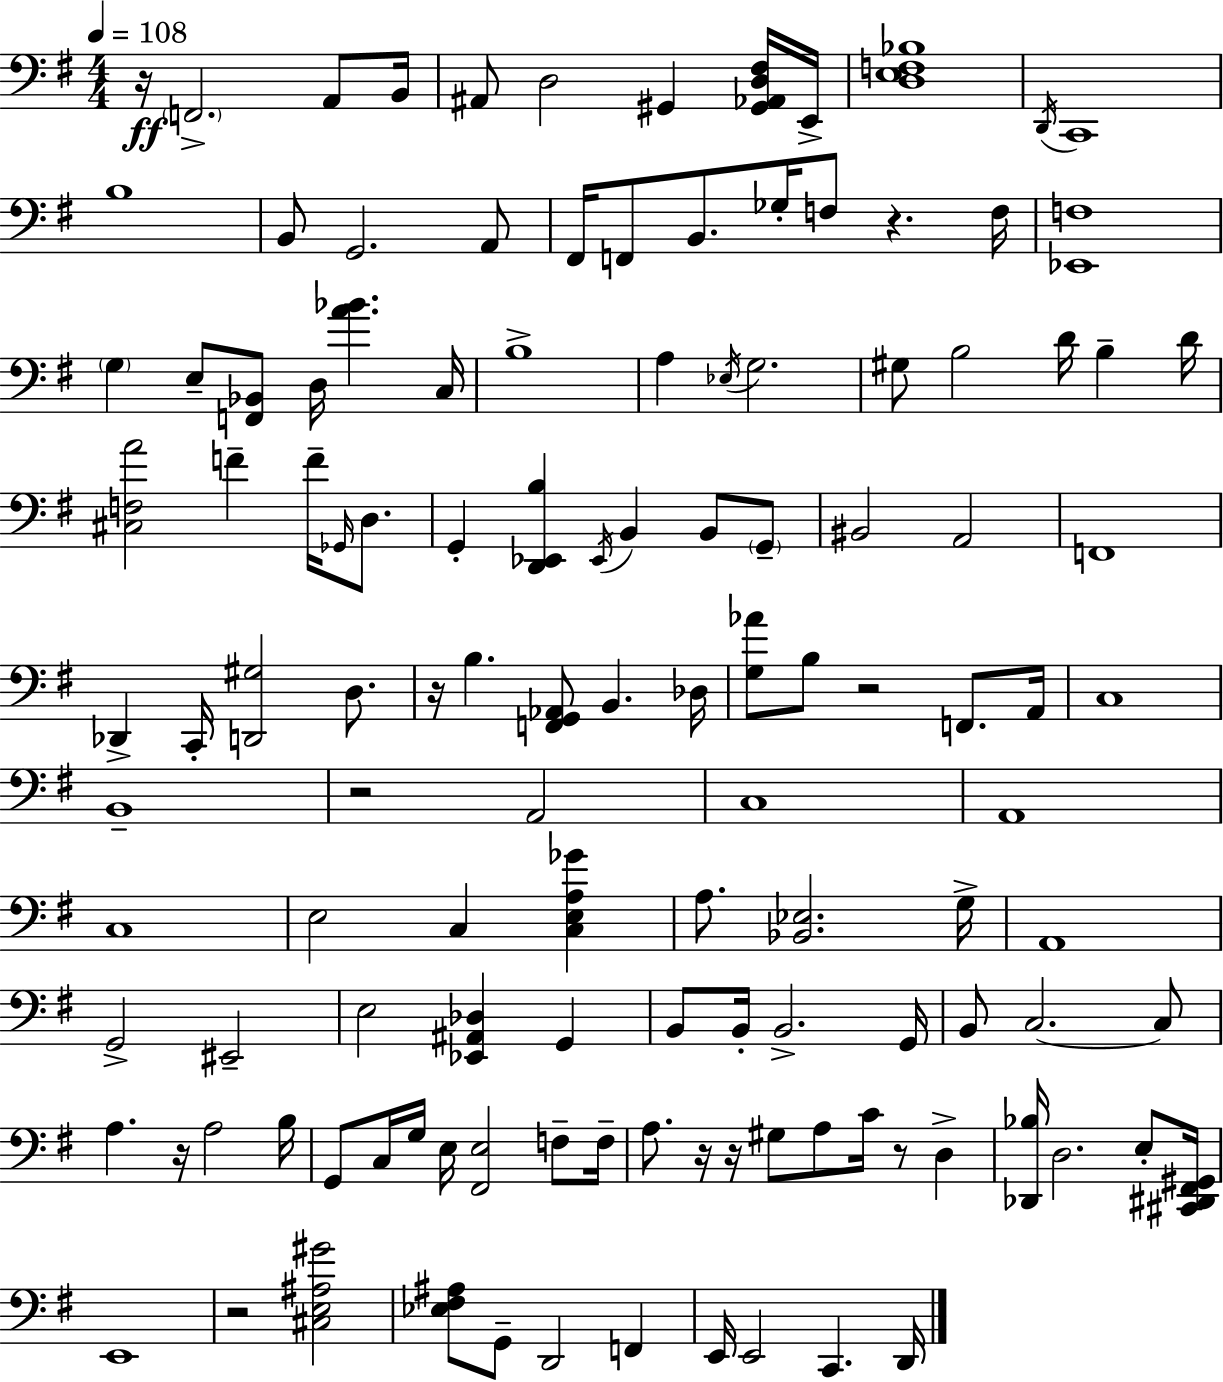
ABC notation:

X:1
T:
M:4/4
L:1/8
Q:1/4=108
K:Em clef=bass
!ff!z/2 !accent!=F,,6 A,, B,,/2 | ^A,, D,4 ^G,,2 [^G,,_A,,D,F,]/2 !accent!E,,/2 | [D,E,=F,_B,]8 | {/D,,/2} C,,8 |
B,8 | B,, G,,6 A,, | F,,/2 =F,, B,,3/2 ._G,/2 =F, z3 =F,/2 | [_E,,=F,]8 |
G,2 !tenuto!E, [=F,,_B,,] D,/2 [A_B]3 C,/2 | !accent!B,8 | A,2 {/_E,/2} G,6 | ^G, B,4 D/2 !tenuto!B,2 D/2 |
[^C,=F,A]4 !tenuto!=F2 !tenuto!=F/2 {_G,,/2} D,3/2 | .G,,2 [D,,_E,,B,]2 {/_E,,/2} B,,2 B,, !tenuto!G,, | ^B,,4 A,,4 | =F,,8 |
!accent!_D,,2 .C,,/2 [=D,,^G,]4 =D,3/2 | z/2 B,3 [=F,,G,,_A,,] B,,3 _D,/2 | [G,_A] B, z4 =F,,3/2 =A,,/2 | C,8 |
!tenuto!B,,8 | z4 A,,4 | C,8 | A,,8 |
C,8 | E,4 C,2 [C,E,A,_G]2 | A,3/2 [_B,,_E,]6 !accent!G,/2 | A,,8 |
!accent!G,,4 !tenuto!^E,,4 | E,4 [_E,,^A,,_D,]2 G,,2 | B,, .B,,/2 !accent!B,,6 G,,/2 | B,, C,6- C, |
A,3 z/2 A,4 B,/2 | G,, C,/2 G,/2 E,/2 [F,,E,]4 !tenuto!=F, !tenuto!=F,/2 | A,3/2 z/2 z/2 ^G, A, C/2 z !accent!D,2 | [_D,,_B,]/2 =D,6 .E, [^C,,^D,,F,,^G,,]/2 |
E,,8 | z4 [^C,E,^A,^G]4 | [_E,F,^A,] !tenuto!G,, D,,4 =F,,2 | E,,/2 E,,4 C,,3 D,,/2 |]